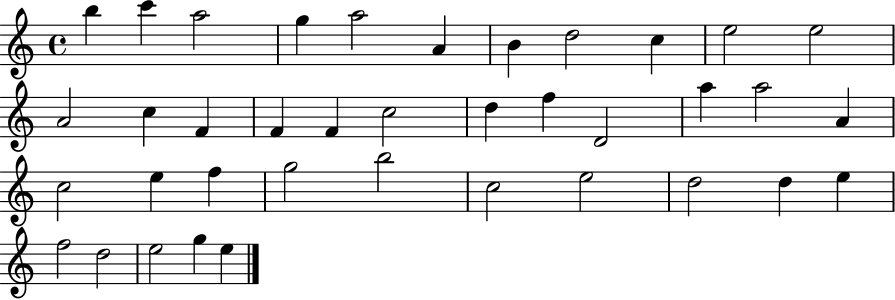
B5/q C6/q A5/h G5/q A5/h A4/q B4/q D5/h C5/q E5/h E5/h A4/h C5/q F4/q F4/q F4/q C5/h D5/q F5/q D4/h A5/q A5/h A4/q C5/h E5/q F5/q G5/h B5/h C5/h E5/h D5/h D5/q E5/q F5/h D5/h E5/h G5/q E5/q